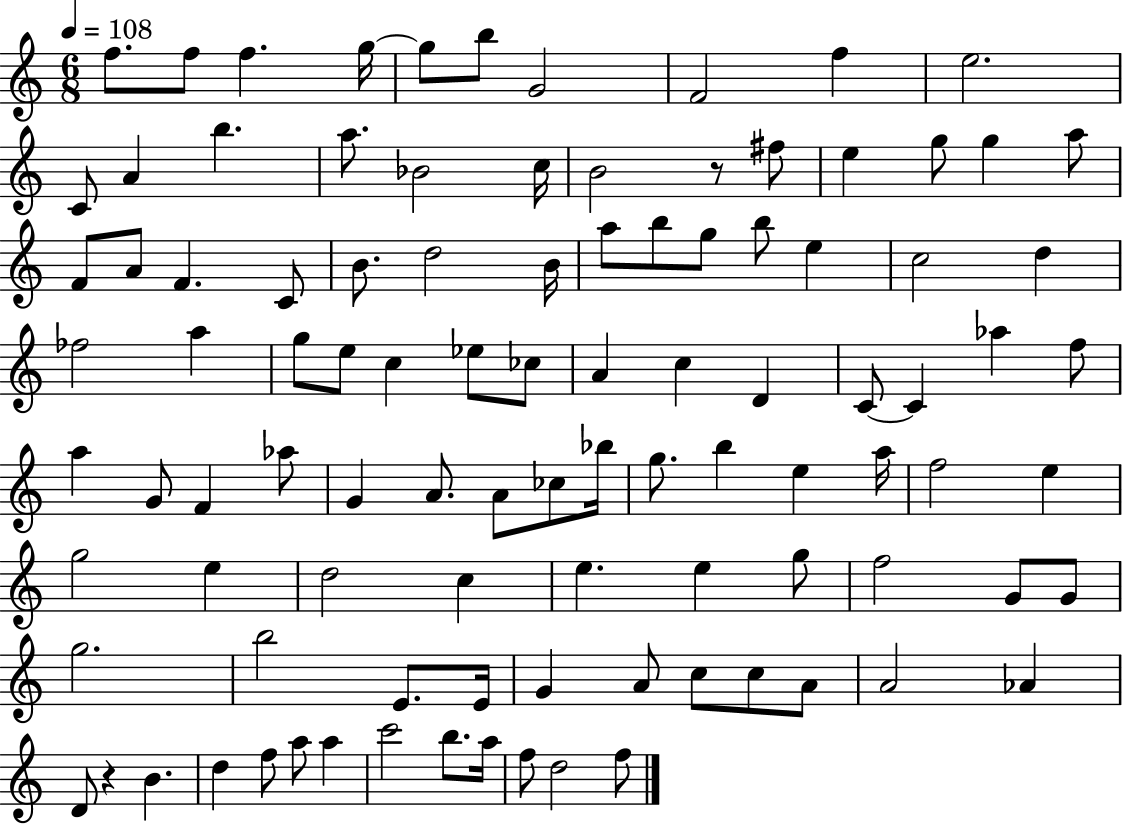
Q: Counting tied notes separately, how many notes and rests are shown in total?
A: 100